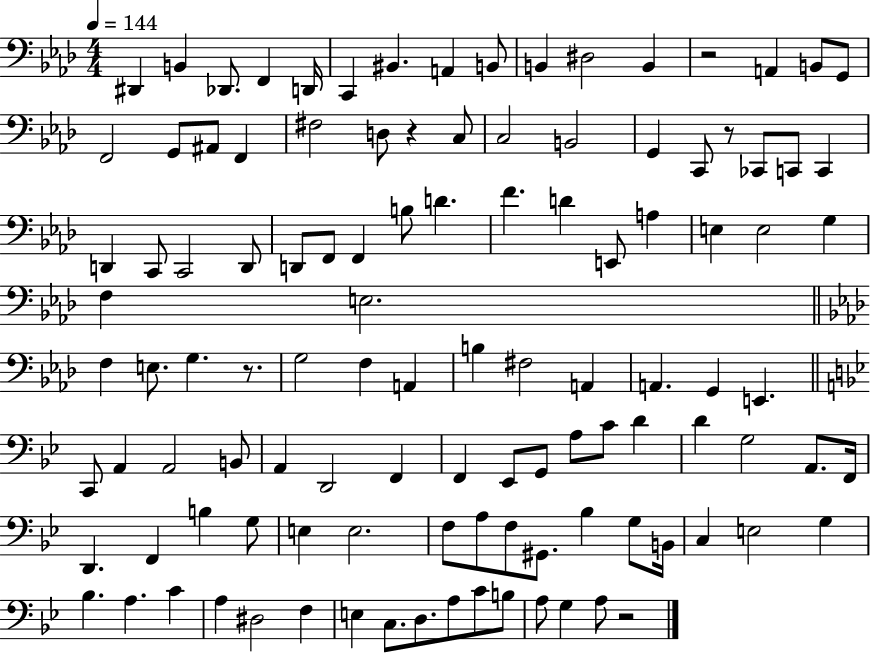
D#2/q B2/q Db2/e. F2/q D2/s C2/q B#2/q. A2/q B2/e B2/q D#3/h B2/q R/h A2/q B2/e G2/e F2/h G2/e A#2/e F2/q F#3/h D3/e R/q C3/e C3/h B2/h G2/q C2/e R/e Cb2/e C2/e C2/q D2/q C2/e C2/h D2/e D2/e F2/e F2/q B3/e D4/q. F4/q. D4/q E2/e A3/q E3/q E3/h G3/q F3/q E3/h. F3/q E3/e. G3/q. R/e. G3/h F3/q A2/q B3/q F#3/h A2/q A2/q. G2/q E2/q. C2/e A2/q A2/h B2/e A2/q D2/h F2/q F2/q Eb2/e G2/e A3/e C4/e D4/q D4/q G3/h A2/e. F2/s D2/q. F2/q B3/q G3/e E3/q E3/h. F3/e A3/e F3/e G#2/e. Bb3/q G3/e B2/s C3/q E3/h G3/q Bb3/q. A3/q. C4/q A3/q D#3/h F3/q E3/q C3/e. D3/e. A3/e C4/e B3/e A3/e G3/q A3/e R/h